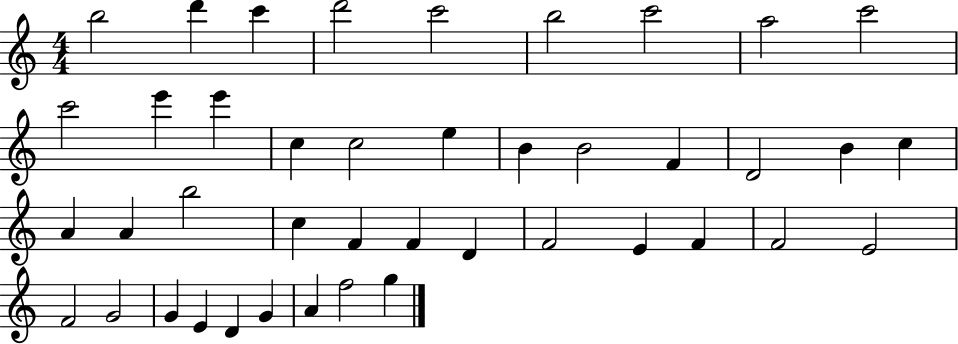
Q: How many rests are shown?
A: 0